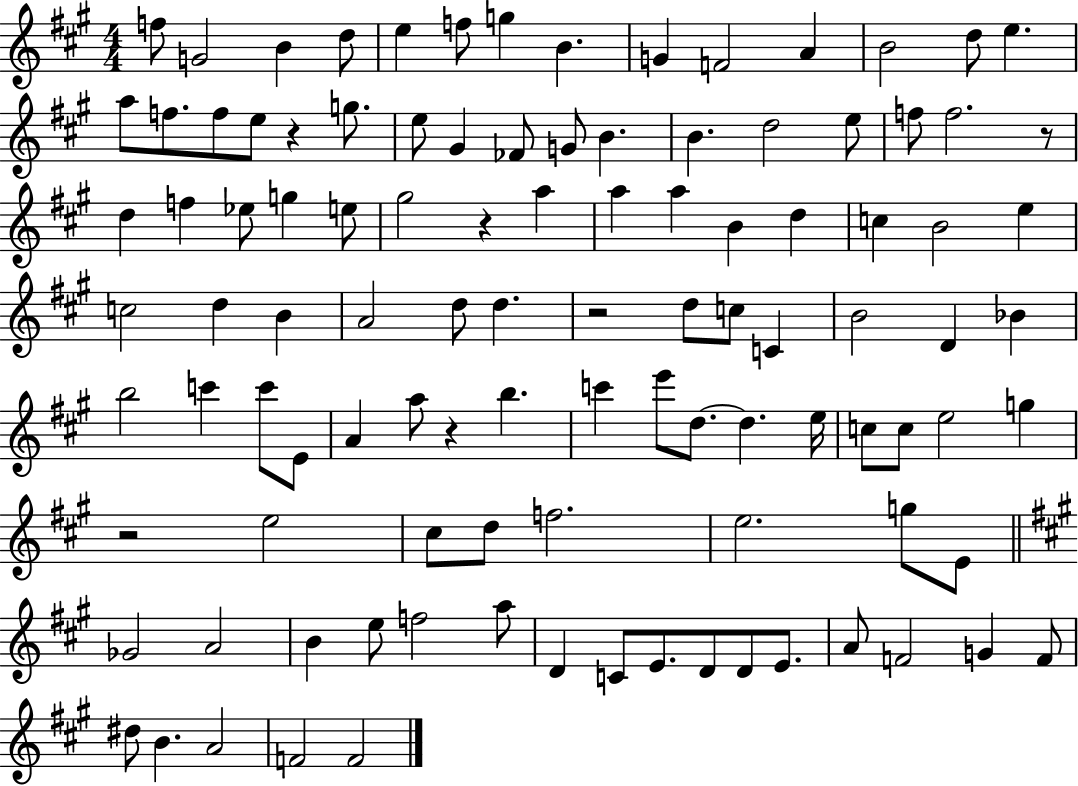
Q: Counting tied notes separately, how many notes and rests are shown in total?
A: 105